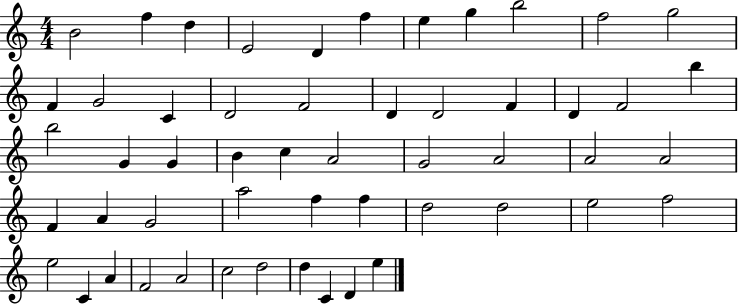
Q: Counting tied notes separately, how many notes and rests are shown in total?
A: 53